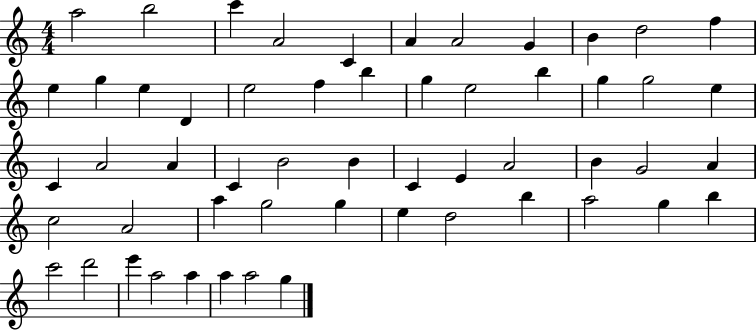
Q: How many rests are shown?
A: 0